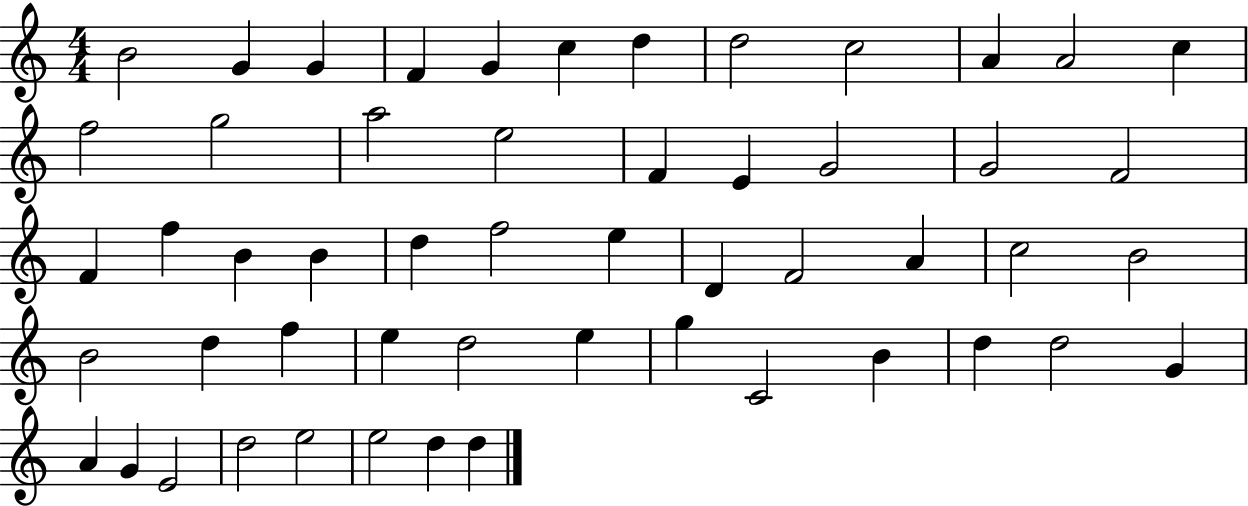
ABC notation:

X:1
T:
M:4/4
L:1/8
K:C
B4 G2 G2 | F2 G2 c2 d2 | d4 c4 | A2 A4 c2 |
f4 g4 | a4 e4 | F2 E2 G4 | G4 F4 |
F2 f2 B2 B2 | d2 f4 e2 | D2 F4 A2 | c4 B4 |
B4 d2 f2 | e2 d4 e2 | g2 C4 B2 | d2 d4 G2 |
A2 G2 E4 | d4 e4 | e4 d2 d2 |]